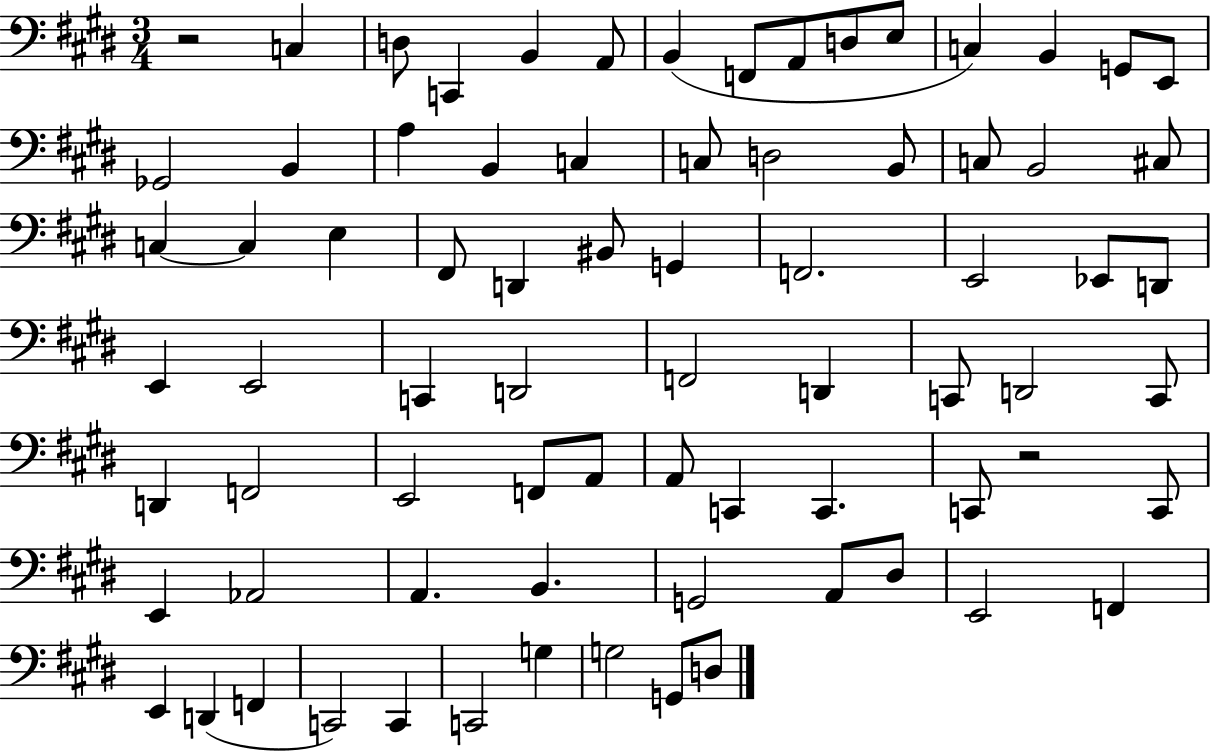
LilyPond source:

{
  \clef bass
  \numericTimeSignature
  \time 3/4
  \key e \major
  r2 c4 | d8 c,4 b,4 a,8 | b,4( f,8 a,8 d8 e8 | c4) b,4 g,8 e,8 | \break ges,2 b,4 | a4 b,4 c4 | c8 d2 b,8 | c8 b,2 cis8 | \break c4~ c4 e4 | fis,8 d,4 bis,8 g,4 | f,2. | e,2 ees,8 d,8 | \break e,4 e,2 | c,4 d,2 | f,2 d,4 | c,8 d,2 c,8 | \break d,4 f,2 | e,2 f,8 a,8 | a,8 c,4 c,4. | c,8 r2 c,8 | \break e,4 aes,2 | a,4. b,4. | g,2 a,8 dis8 | e,2 f,4 | \break e,4 d,4( f,4 | c,2) c,4 | c,2 g4 | g2 g,8 d8 | \break \bar "|."
}